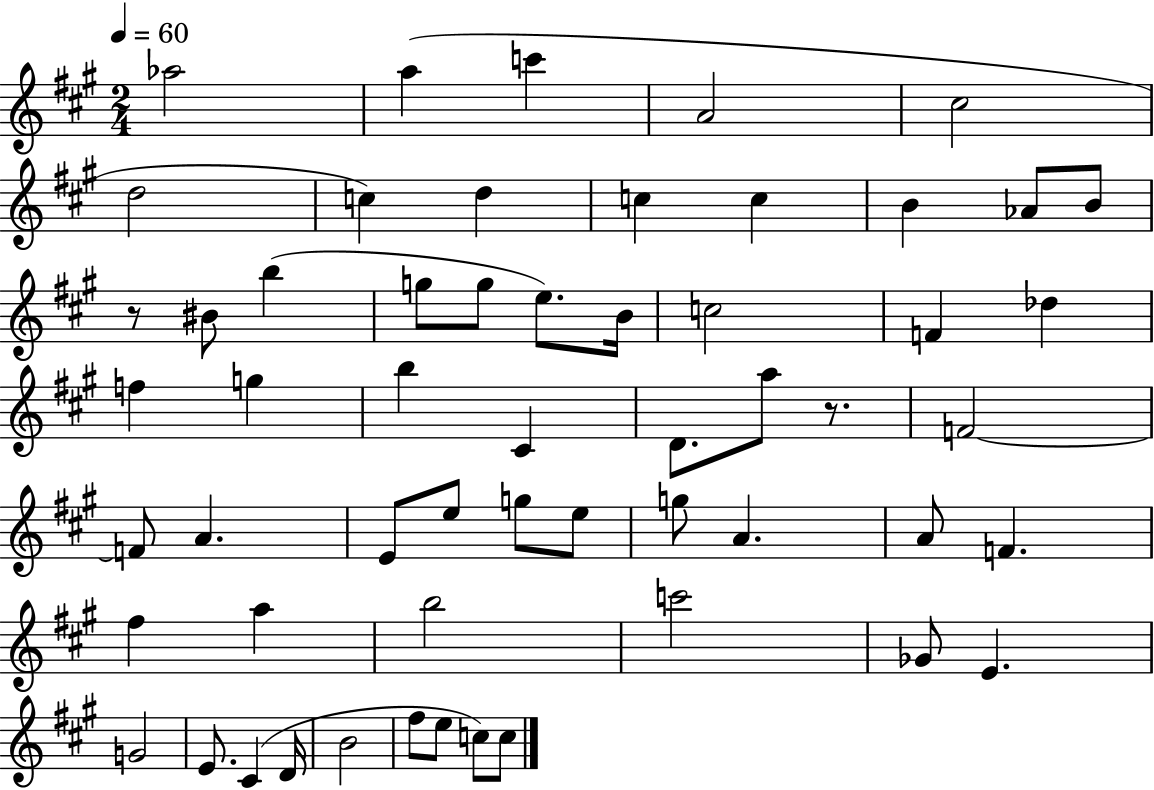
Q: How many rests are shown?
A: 2